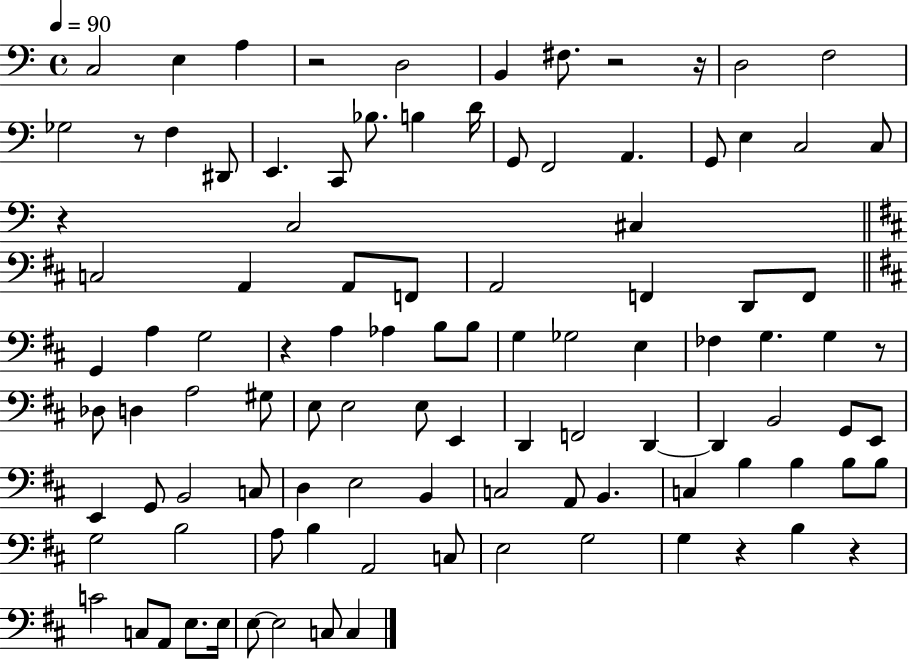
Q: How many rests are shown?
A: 9